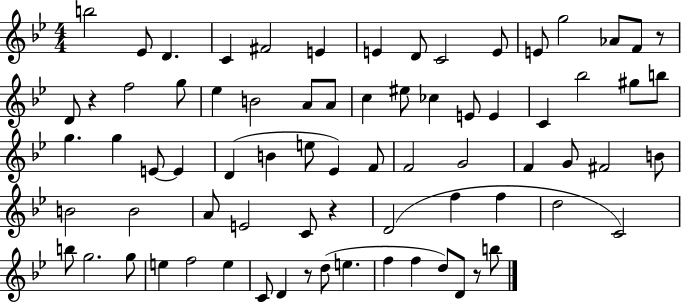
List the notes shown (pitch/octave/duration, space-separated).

B5/h Eb4/e D4/q. C4/q F#4/h E4/q E4/q D4/e C4/h E4/e E4/e G5/h Ab4/e F4/e R/e D4/e R/q F5/h G5/e Eb5/q B4/h A4/e A4/e C5/q E#5/e Cb5/q E4/e E4/q C4/q Bb5/h G#5/e B5/e G5/q. G5/q E4/e E4/q D4/q B4/q E5/e Eb4/q F4/e F4/h G4/h F4/q G4/e F#4/h B4/e B4/h B4/h A4/e E4/h C4/e R/q D4/h F5/q F5/q D5/h C4/h B5/e G5/h. G5/e E5/q F5/h E5/q C4/e D4/q R/e D5/e E5/q. F5/q F5/q D5/e D4/e R/e B5/e